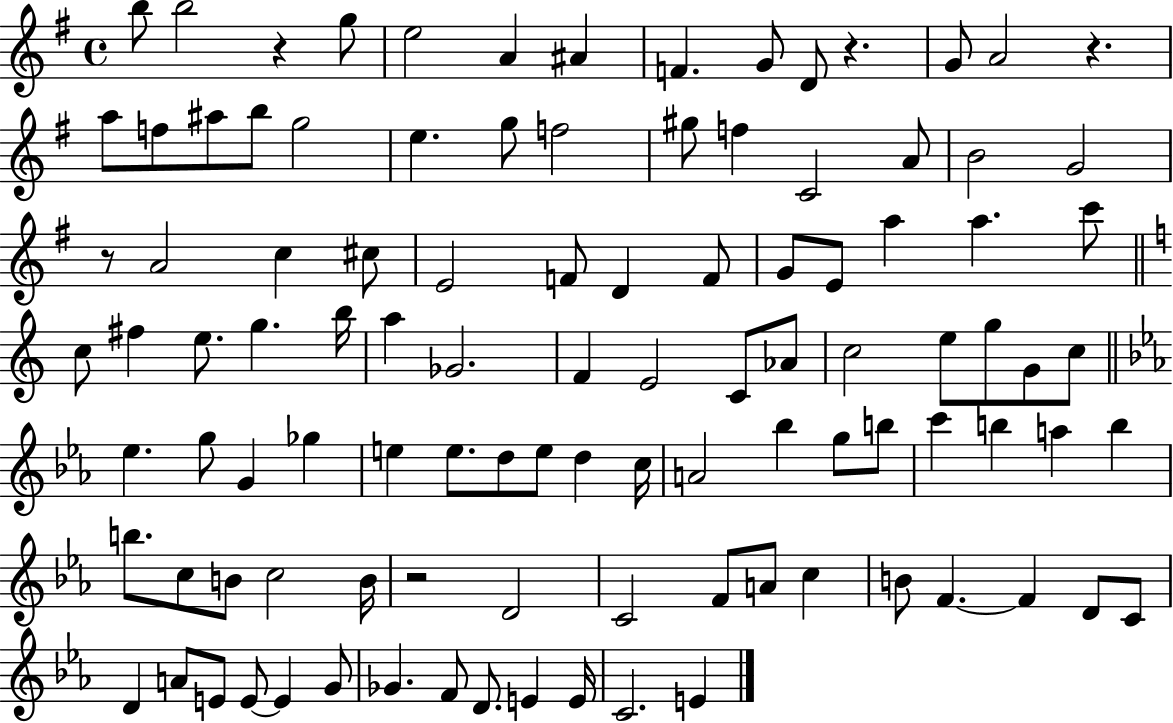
X:1
T:
M:C
L:1/8
K:G
b b4 z2 g | e4 A2 ^A2 | =F3 G D z3 | G A4 z3 |
a =f ^a b g4 | e3 g =f4 | ^g =f2 C4 A | B4 G4 |
z A4 c2 ^c | E4 =F D2 =F | G E a2 a3 c' ||
K:Am
c ^f2 e3/2 g3 b/2 | a2 _G6 | F2 E4 C _A | c4 e g G c ||
K:Cm
e3 g G2 _g2 | =e2 =e3/2 d =e d2 c/2 | =A4 b2 g =b | c'2 =b2 =a2 =b2 |
=b3/2 c =B c4 =B/2 | z4 D4 | C4 F =A c2 | =B F3- F2 D C |
D2 =A =E =E- =E2 G | _G3 F D3/2 =E2 =E/2 | C6 =E2 |]